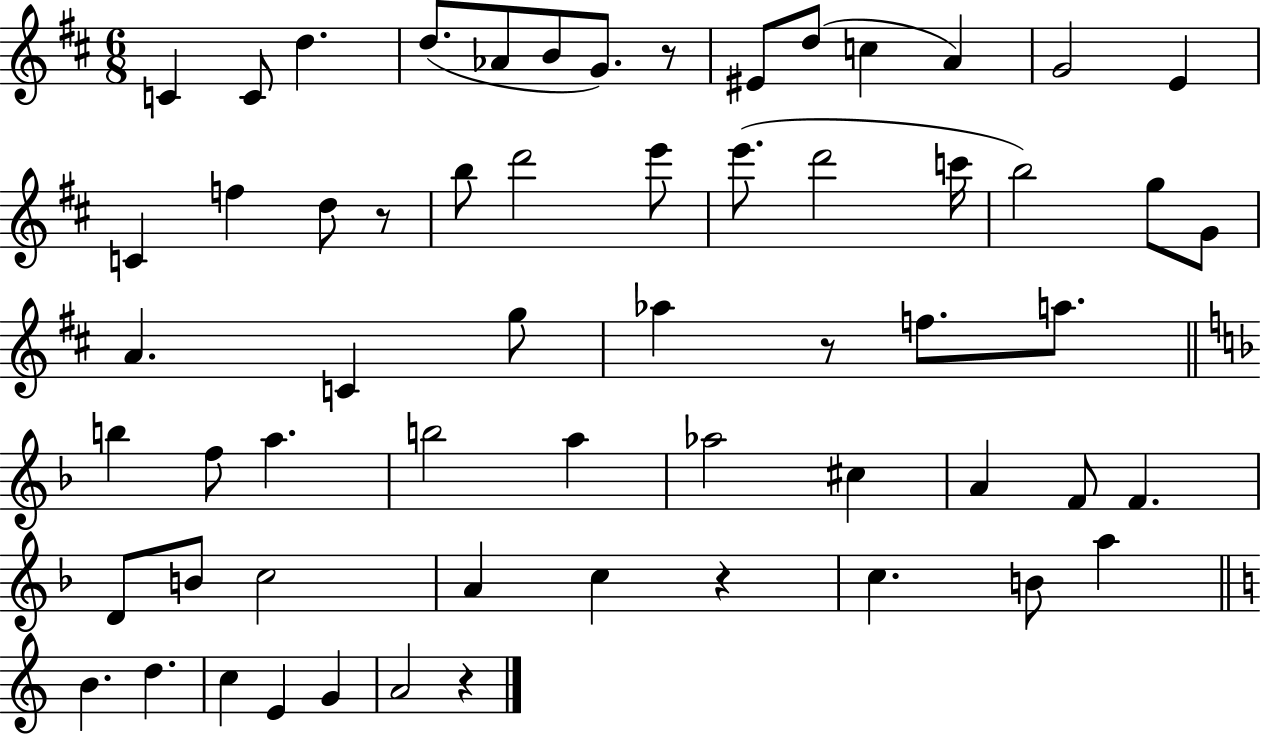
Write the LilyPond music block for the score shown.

{
  \clef treble
  \numericTimeSignature
  \time 6/8
  \key d \major
  c'4 c'8 d''4. | d''8.( aes'8 b'8 g'8.) r8 | eis'8 d''8( c''4 a'4) | g'2 e'4 | \break c'4 f''4 d''8 r8 | b''8 d'''2 e'''8 | e'''8.( d'''2 c'''16 | b''2) g''8 g'8 | \break a'4. c'4 g''8 | aes''4 r8 f''8. a''8. | \bar "||" \break \key d \minor b''4 f''8 a''4. | b''2 a''4 | aes''2 cis''4 | a'4 f'8 f'4. | \break d'8 b'8 c''2 | a'4 c''4 r4 | c''4. b'8 a''4 | \bar "||" \break \key c \major b'4. d''4. | c''4 e'4 g'4 | a'2 r4 | \bar "|."
}